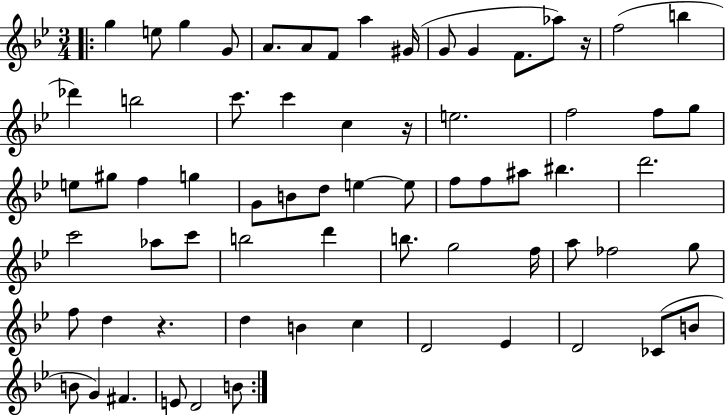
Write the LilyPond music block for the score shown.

{
  \clef treble
  \numericTimeSignature
  \time 3/4
  \key bes \major
  \repeat volta 2 { \bar ".|:" g''4 e''8 g''4 g'8 | a'8. a'8 f'8 a''4 gis'16( | g'8 g'4 f'8. aes''8) r16 | f''2( b''4 | \break des'''4) b''2 | c'''8. c'''4 c''4 r16 | e''2. | f''2 f''8 g''8 | \break e''8 gis''8 f''4 g''4 | g'8 b'8 d''8 e''4~ e''8 | f''8 f''8 ais''8 bis''4. | d'''2. | \break c'''2 aes''8 c'''8 | b''2 d'''4 | b''8. g''2 f''16 | a''8 fes''2 g''8 | \break f''8 d''4 r4. | d''4 b'4 c''4 | d'2 ees'4 | d'2 ces'8( b'8 | \break b'8 g'4) fis'4. | e'8 d'2 b'8 | }
}